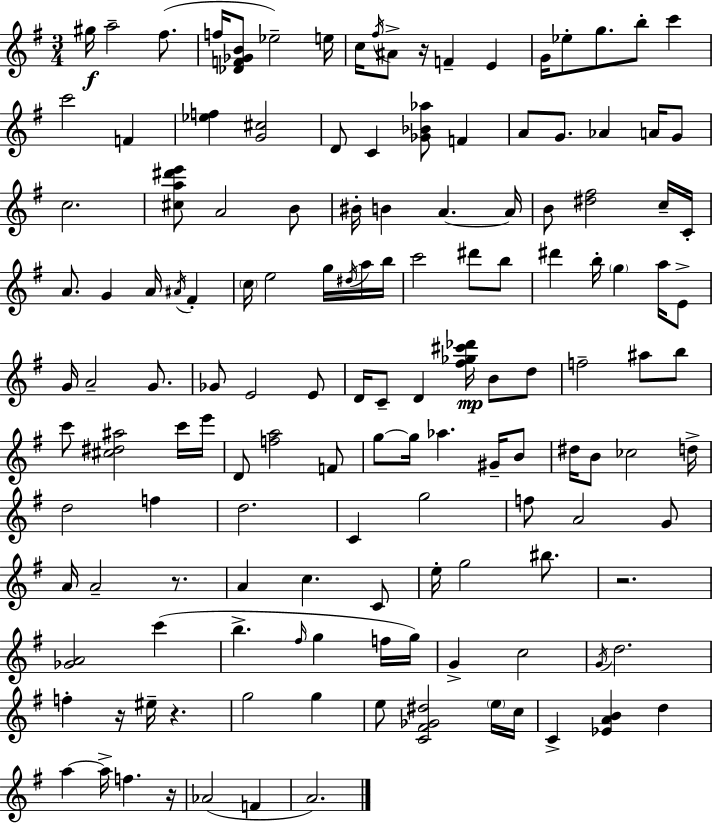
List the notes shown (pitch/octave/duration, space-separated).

G#5/s A5/h F#5/e. F5/s [Db4,F4,Gb4,B4]/e Eb5/h E5/s C5/s {F#5/s} A#4/e R/s F4/q E4/q G4/s Eb5/e G5/e. B5/e C6/q C6/h F4/q [Eb5,F5]/q [G4,C#5]/h D4/e C4/q [Gb4,Bb4,Ab5]/e F4/q A4/e G4/e. Ab4/q A4/s G4/e C5/h. [C#5,A5,D#6,E6]/e A4/h B4/e B#4/s B4/q A4/q. A4/s B4/e [D#5,F#5]/h C5/s C4/s A4/e. G4/q A4/s {A#4/s} F#4/q C5/s E5/h G5/s {D#5/s} A5/s B5/s C6/h D#6/e B5/e D#6/q B5/s G5/q A5/s E4/e G4/s A4/h G4/e. Gb4/e E4/h E4/e D4/s C4/e D4/q [F#5,Gb5,C#6,Db6]/s B4/e D5/e F5/h A#5/e B5/e C6/e [C#5,D#5,A#5]/h C6/s E6/s D4/e [F5,A5]/h F4/e G5/e G5/s Ab5/q. G#4/s B4/e D#5/s B4/e Cb5/h D5/s D5/h F5/q D5/h. C4/q G5/h F5/e A4/h G4/e A4/s A4/h R/e. A4/q C5/q. C4/e E5/s G5/h B#5/e. R/h. [Gb4,A4]/h C6/q B5/q. {F#5/s} G5/q F5/s G5/s G4/q C5/h {G4/s} D5/h. F5/q R/s E#5/s R/q. G5/h G5/q E5/e [C4,F#4,Gb4,D#5]/h E5/s C5/s C4/q [Eb4,A4,B4]/q D5/q A5/q A5/s F5/q. R/s Ab4/h F4/q A4/h.